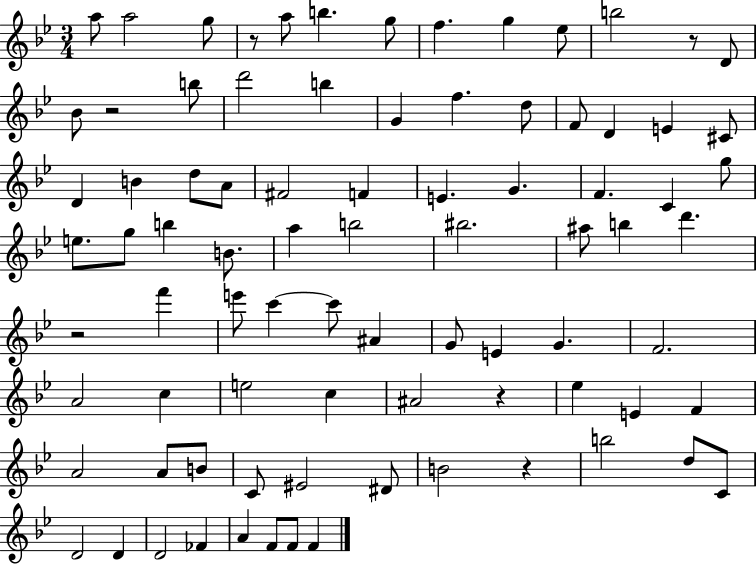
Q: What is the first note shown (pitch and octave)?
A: A5